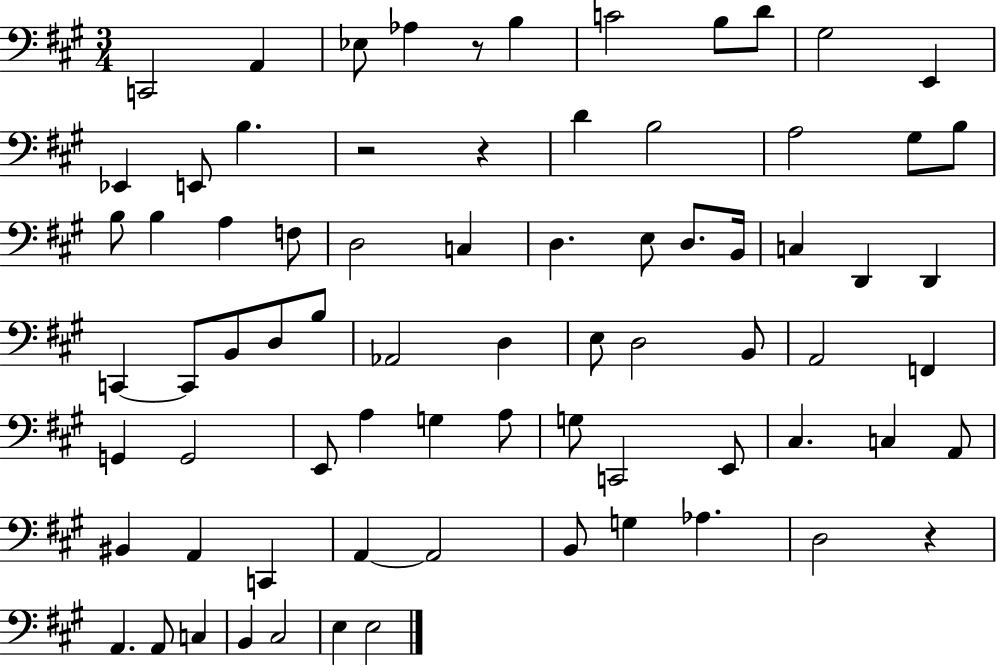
C2/h A2/q Eb3/e Ab3/q R/e B3/q C4/h B3/e D4/e G#3/h E2/q Eb2/q E2/e B3/q. R/h R/q D4/q B3/h A3/h G#3/e B3/e B3/e B3/q A3/q F3/e D3/h C3/q D3/q. E3/e D3/e. B2/s C3/q D2/q D2/q C2/q C2/e B2/e D3/e B3/e Ab2/h D3/q E3/e D3/h B2/e A2/h F2/q G2/q G2/h E2/e A3/q G3/q A3/e G3/e C2/h E2/e C#3/q. C3/q A2/e B#2/q A2/q C2/q A2/q A2/h B2/e G3/q Ab3/q. D3/h R/q A2/q. A2/e C3/q B2/q C#3/h E3/q E3/h